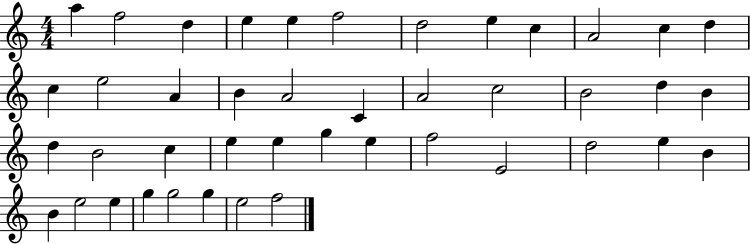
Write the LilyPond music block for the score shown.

{
  \clef treble
  \numericTimeSignature
  \time 4/4
  \key c \major
  a''4 f''2 d''4 | e''4 e''4 f''2 | d''2 e''4 c''4 | a'2 c''4 d''4 | \break c''4 e''2 a'4 | b'4 a'2 c'4 | a'2 c''2 | b'2 d''4 b'4 | \break d''4 b'2 c''4 | e''4 e''4 g''4 e''4 | f''2 e'2 | d''2 e''4 b'4 | \break b'4 e''2 e''4 | g''4 g''2 g''4 | e''2 f''2 | \bar "|."
}